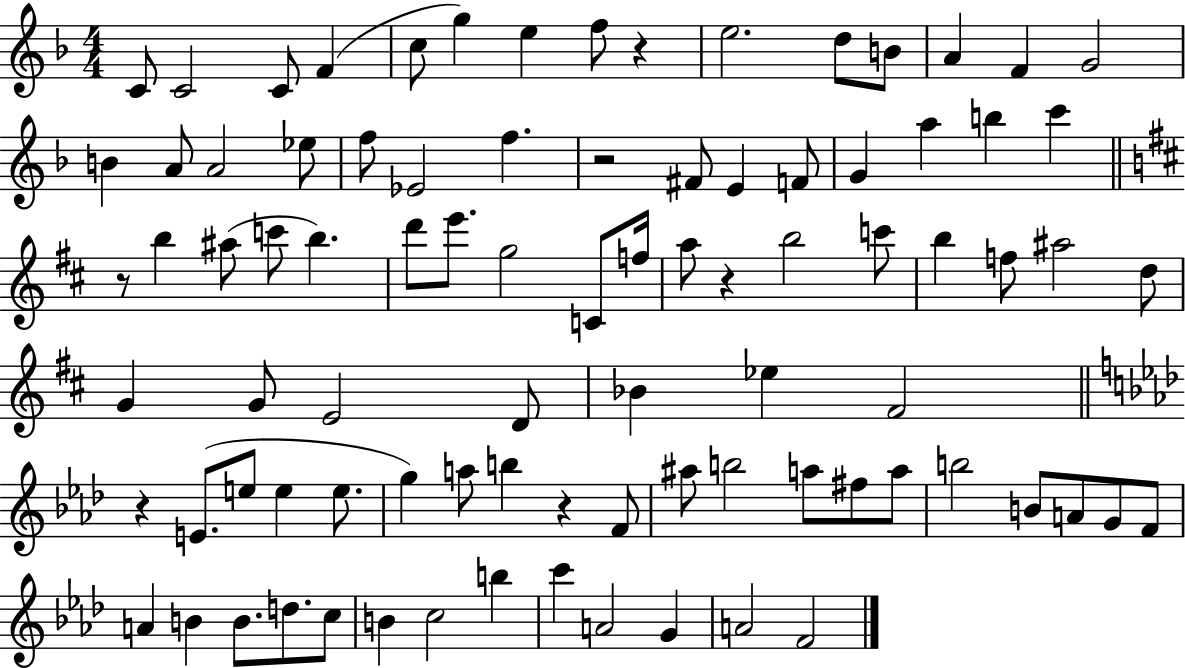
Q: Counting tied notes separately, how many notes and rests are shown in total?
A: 88